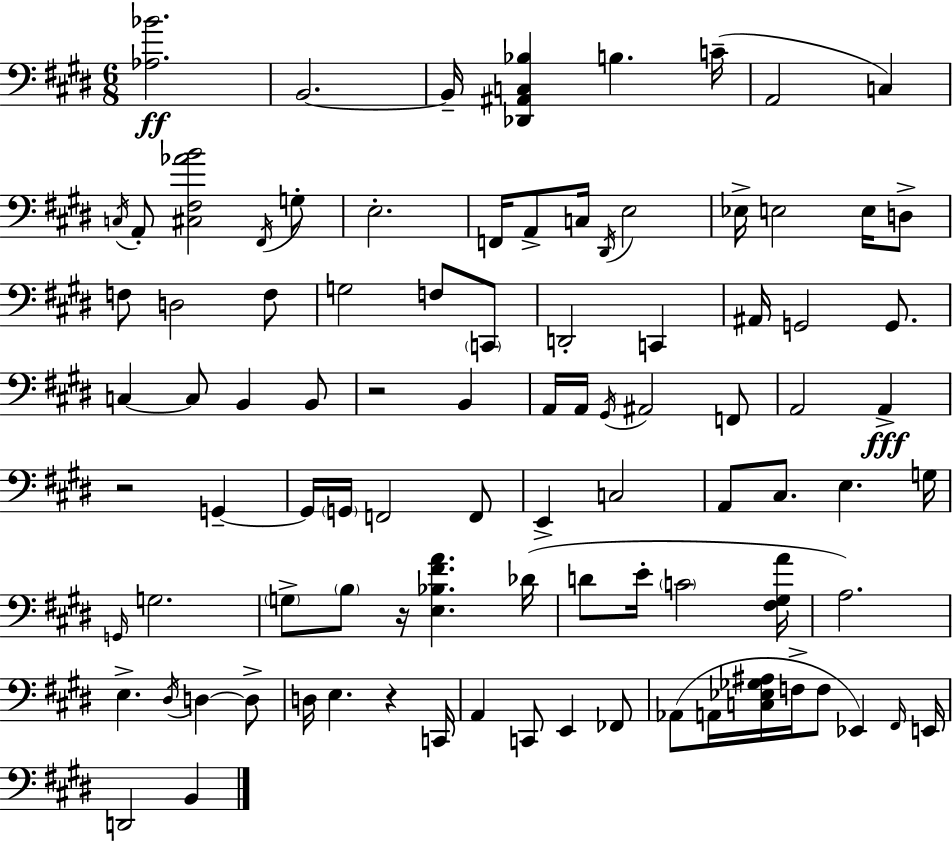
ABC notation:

X:1
T:
M:6/8
L:1/8
K:E clef=bass
!ff![_A,_B]6 | B,,6- | !tenuto!B,,/2 [_D,,^A,,=C,_B,]2 =B,3 (!tenuto!=C/2 | A,,4 =C,2) |
{/=C,/2} .A,, [^C,F,_AB]4 {/F,,/2} .=G, | .E,6 | =F,,/2 !accent!A,, =C,/2 {/D,,/2} E,4 | !accent!_E,/2 =E,4 =E,/2 !accent!=D, |
=F, =D,4 =F, | =G,4 =F, =C,, | .=D,,4 =C,,2 | ^A,,/2 =G,,4 =G,,3/2 |
=C,2- =C, B,,2 B,, | z4 B,,2 | A,,/2 A,,/2 {/G,,/2} ^A,,4 =F,, | A,,4 !fff!!accent!A,,2 |
z4 !tenuto!=G,,2- | =G,,/2 =G,,/2 =F,,4 =F,, | !accent!E,,2 =C,4 | A,, C,3/2 E,3 =G,/2 |
{=G,,/2} =G,6 | !accent!=G, B, z/2 [E,_B,FA]3 (_D/2 | =D .E/2 =C4 [F,G,A]/2 | A,6) |
!accent!E,3 {/D,/2} =D,2- !accent!=D, | =D,/2 E,3 z2 =C,,/2 | A,,2 =C,, E,,2 _F,, | (_A,, =A,,/2 [=C,_E,_G,^A,]/2 !accent!=F,/2 =F, _E,,2) {^F,,/2} =E,,/2 |
=D,,4 B,,2 |]